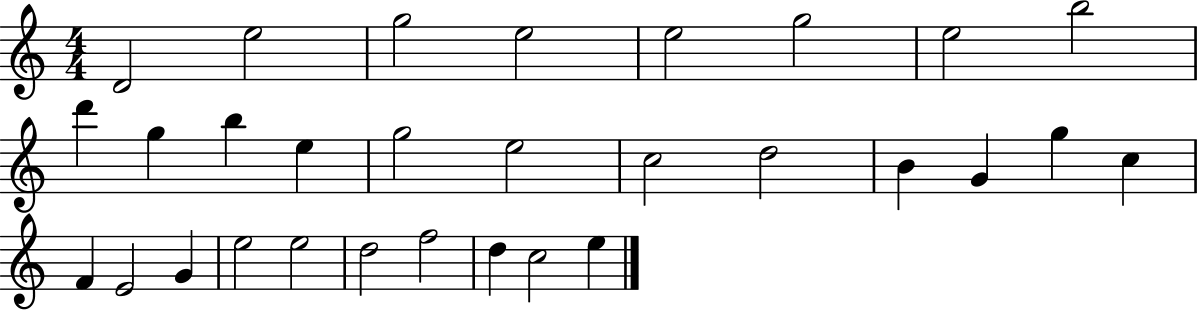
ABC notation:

X:1
T:
M:4/4
L:1/8
K:C
D4 e4 | g4 e4 | e4 g4 | e4 b4 |
d'2 g2 b2 e2 | g4 e4 | c4 d4 | B2 G2 g2 c2 |
F2 E4 G2 | e4 e4 | d4 f4 | d2 c4 e2 |]